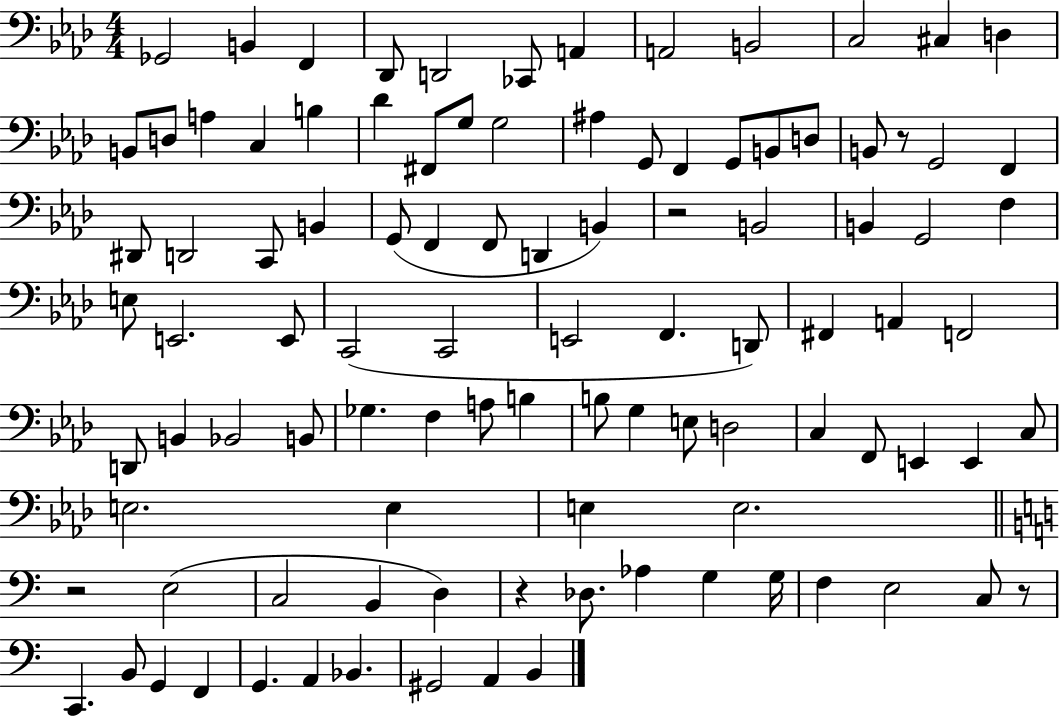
Gb2/h B2/q F2/q Db2/e D2/h Cb2/e A2/q A2/h B2/h C3/h C#3/q D3/q B2/e D3/e A3/q C3/q B3/q Db4/q F#2/e G3/e G3/h A#3/q G2/e F2/q G2/e B2/e D3/e B2/e R/e G2/h F2/q D#2/e D2/h C2/e B2/q G2/e F2/q F2/e D2/q B2/q R/h B2/h B2/q G2/h F3/q E3/e E2/h. E2/e C2/h C2/h E2/h F2/q. D2/e F#2/q A2/q F2/h D2/e B2/q Bb2/h B2/e Gb3/q. F3/q A3/e B3/q B3/e G3/q E3/e D3/h C3/q F2/e E2/q E2/q C3/e E3/h. E3/q E3/q E3/h. R/h E3/h C3/h B2/q D3/q R/q Db3/e. Ab3/q G3/q G3/s F3/q E3/h C3/e R/e C2/q. B2/e G2/q F2/q G2/q. A2/q Bb2/q. G#2/h A2/q B2/q